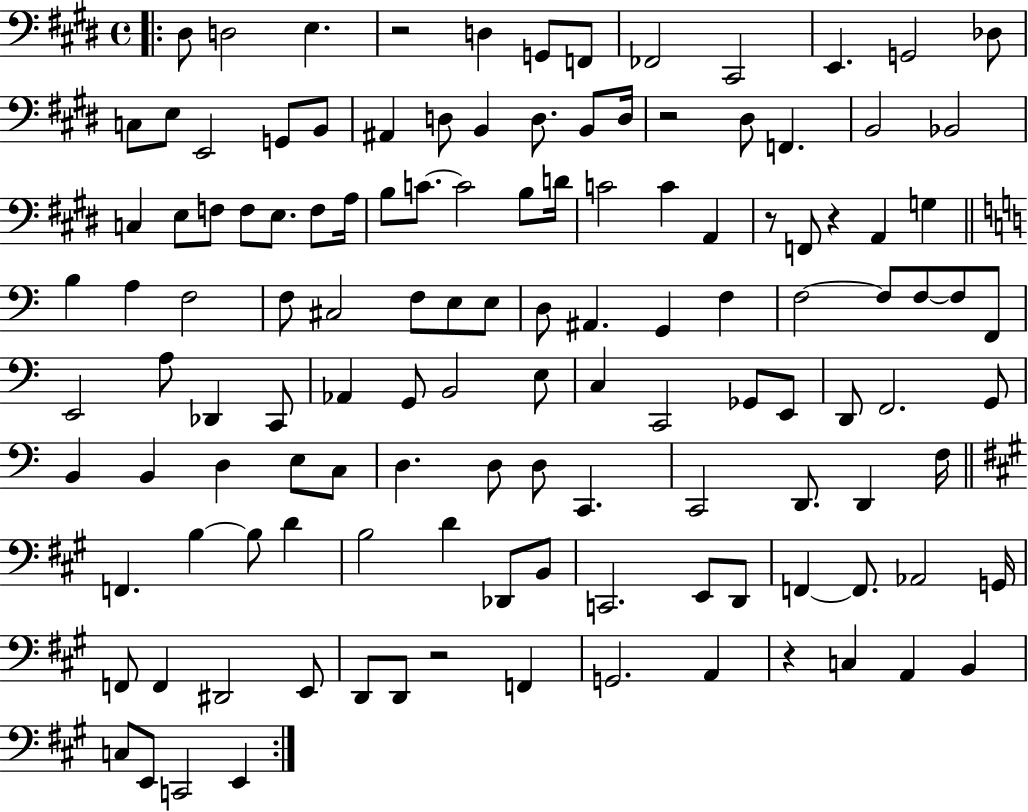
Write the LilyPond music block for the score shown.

{
  \clef bass
  \time 4/4
  \defaultTimeSignature
  \key e \major
  \repeat volta 2 { \bar ".|:" dis8 d2 e4. | r2 d4 g,8 f,8 | fes,2 cis,2 | e,4. g,2 des8 | \break c8 e8 e,2 g,8 b,8 | ais,4 d8 b,4 d8. b,8 d16 | r2 dis8 f,4. | b,2 bes,2 | \break c4 e8 f8 f8 e8. f8 a16 | b8 c'8.~ c'2 b8 d'16 | c'2 c'4 a,4 | r8 f,8 r4 a,4 g4 | \break \bar "||" \break \key a \minor b4 a4 f2 | f8 cis2 f8 e8 e8 | d8 ais,4. g,4 f4 | f2~ f8 f8~ f8 f,8 | \break e,2 a8 des,4 c,8 | aes,4 g,8 b,2 e8 | c4 c,2 ges,8 e,8 | d,8 f,2. g,8 | \break b,4 b,4 d4 e8 c8 | d4. d8 d8 c,4. | c,2 d,8. d,4 f16 | \bar "||" \break \key a \major f,4. b4~ b8 d'4 | b2 d'4 des,8 b,8 | c,2. e,8 d,8 | f,4~ f,8. aes,2 g,16 | \break f,8 f,4 dis,2 e,8 | d,8 d,8 r2 f,4 | g,2. a,4 | r4 c4 a,4 b,4 | \break c8 e,8 c,2 e,4 | }
}